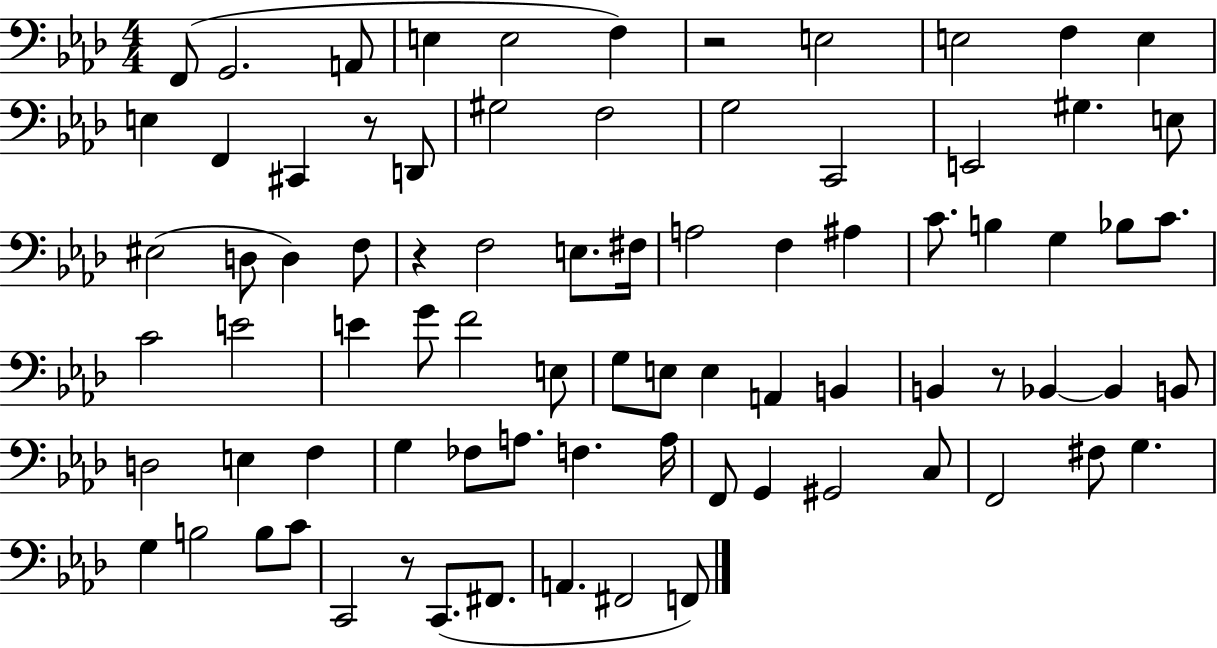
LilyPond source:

{
  \clef bass
  \numericTimeSignature
  \time 4/4
  \key aes \major
  f,8( g,2. a,8 | e4 e2 f4) | r2 e2 | e2 f4 e4 | \break e4 f,4 cis,4 r8 d,8 | gis2 f2 | g2 c,2 | e,2 gis4. e8 | \break eis2( d8 d4) f8 | r4 f2 e8. fis16 | a2 f4 ais4 | c'8. b4 g4 bes8 c'8. | \break c'2 e'2 | e'4 g'8 f'2 e8 | g8 e8 e4 a,4 b,4 | b,4 r8 bes,4~ bes,4 b,8 | \break d2 e4 f4 | g4 fes8 a8. f4. a16 | f,8 g,4 gis,2 c8 | f,2 fis8 g4. | \break g4 b2 b8 c'8 | c,2 r8 c,8.( fis,8. | a,4. fis,2 f,8) | \bar "|."
}